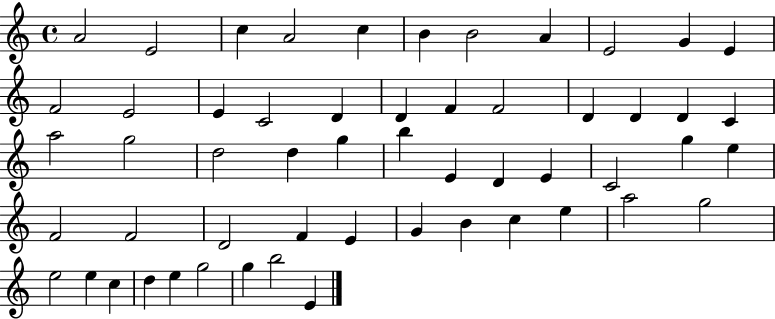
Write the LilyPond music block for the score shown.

{
  \clef treble
  \time 4/4
  \defaultTimeSignature
  \key c \major
  a'2 e'2 | c''4 a'2 c''4 | b'4 b'2 a'4 | e'2 g'4 e'4 | \break f'2 e'2 | e'4 c'2 d'4 | d'4 f'4 f'2 | d'4 d'4 d'4 c'4 | \break a''2 g''2 | d''2 d''4 g''4 | b''4 e'4 d'4 e'4 | c'2 g''4 e''4 | \break f'2 f'2 | d'2 f'4 e'4 | g'4 b'4 c''4 e''4 | a''2 g''2 | \break e''2 e''4 c''4 | d''4 e''4 g''2 | g''4 b''2 e'4 | \bar "|."
}